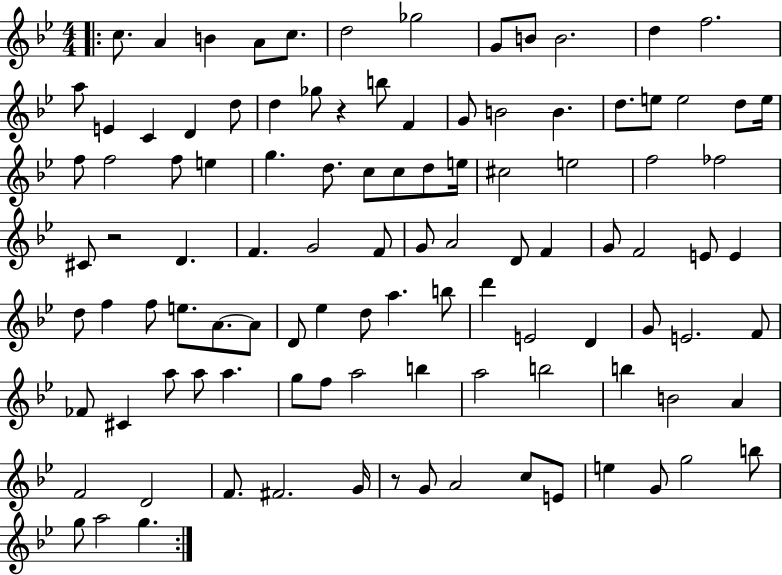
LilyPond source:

{
  \clef treble
  \numericTimeSignature
  \time 4/4
  \key bes \major
  \repeat volta 2 { \bar ".|:" c''8. a'4 b'4 a'8 c''8. | d''2 ges''2 | g'8 b'8 b'2. | d''4 f''2. | \break a''8 e'4 c'4 d'4 d''8 | d''4 ges''8 r4 b''8 f'4 | g'8 b'2 b'4. | d''8. e''8 e''2 d''8 e''16 | \break f''8 f''2 f''8 e''4 | g''4. d''8. c''8 c''8 d''8 e''16 | cis''2 e''2 | f''2 fes''2 | \break cis'8 r2 d'4. | f'4. g'2 f'8 | g'8 a'2 d'8 f'4 | g'8 f'2 e'8 e'4 | \break d''8 f''4 f''8 e''8. a'8.~ a'8 | d'8 ees''4 d''8 a''4. b''8 | d'''4 e'2 d'4 | g'8 e'2. f'8 | \break fes'8 cis'4 a''8 a''8 a''4. | g''8 f''8 a''2 b''4 | a''2 b''2 | b''4 b'2 a'4 | \break f'2 d'2 | f'8. fis'2. g'16 | r8 g'8 a'2 c''8 e'8 | e''4 g'8 g''2 b''8 | \break g''8 a''2 g''4. | }
}